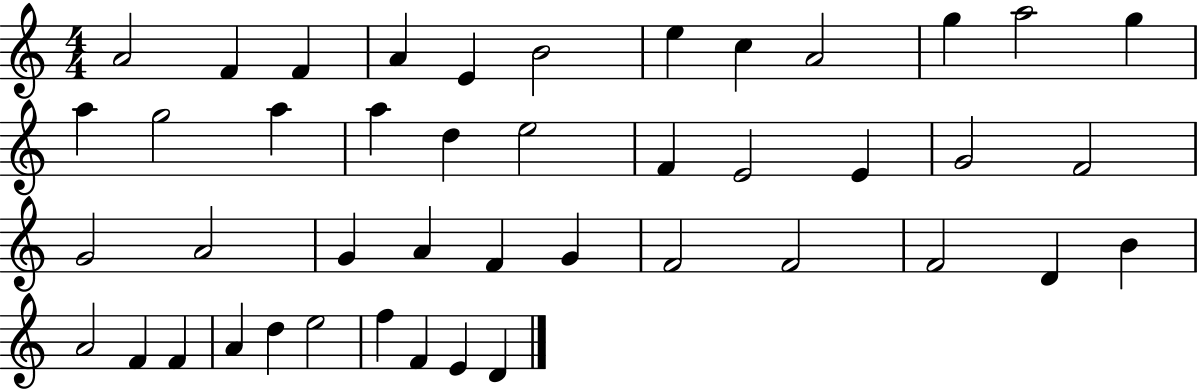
A4/h F4/q F4/q A4/q E4/q B4/h E5/q C5/q A4/h G5/q A5/h G5/q A5/q G5/h A5/q A5/q D5/q E5/h F4/q E4/h E4/q G4/h F4/h G4/h A4/h G4/q A4/q F4/q G4/q F4/h F4/h F4/h D4/q B4/q A4/h F4/q F4/q A4/q D5/q E5/h F5/q F4/q E4/q D4/q